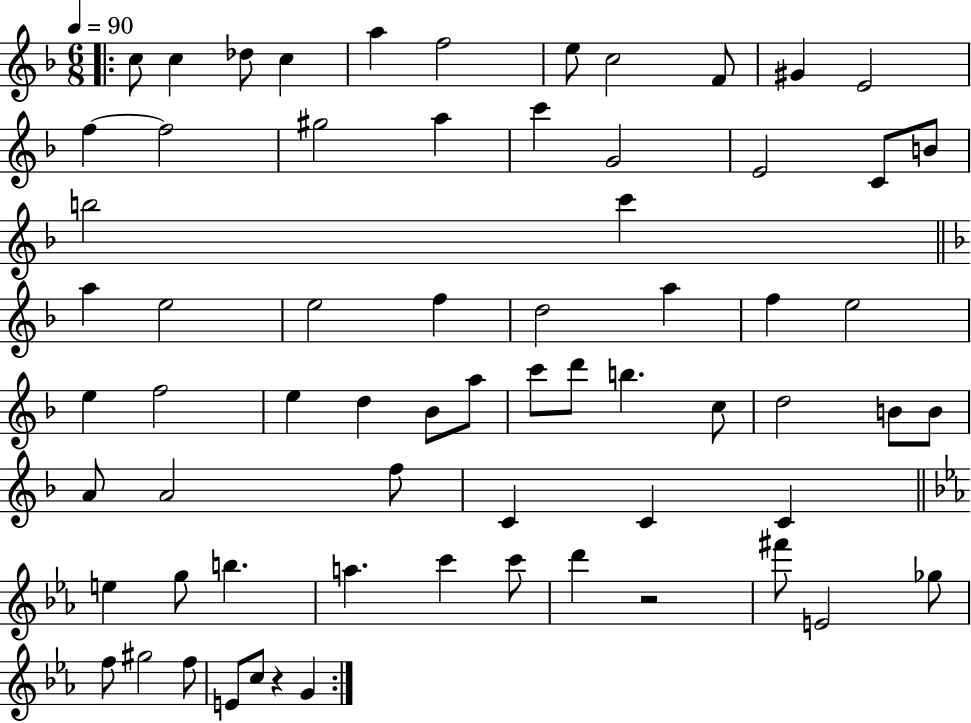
C5/e C5/q Db5/e C5/q A5/q F5/h E5/e C5/h F4/e G#4/q E4/h F5/q F5/h G#5/h A5/q C6/q G4/h E4/h C4/e B4/e B5/h C6/q A5/q E5/h E5/h F5/q D5/h A5/q F5/q E5/h E5/q F5/h E5/q D5/q Bb4/e A5/e C6/e D6/e B5/q. C5/e D5/h B4/e B4/e A4/e A4/h F5/e C4/q C4/q C4/q E5/q G5/e B5/q. A5/q. C6/q C6/e D6/q R/h F#6/e E4/h Gb5/e F5/e G#5/h F5/e E4/e C5/e R/q G4/q